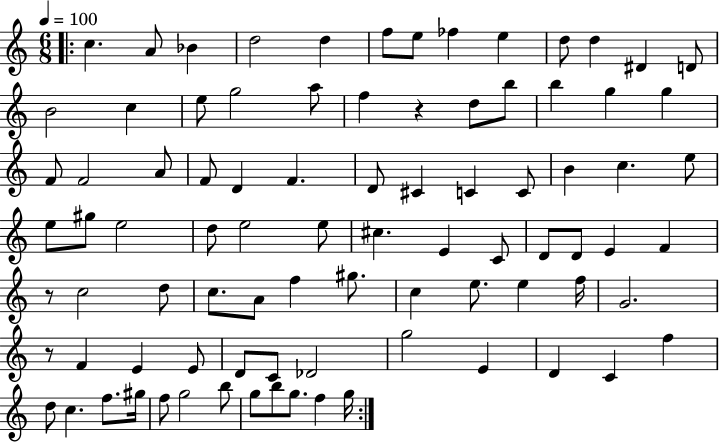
C5/q. A4/e Bb4/q D5/h D5/q F5/e E5/e Fb5/q E5/q D5/e D5/q D#4/q D4/e B4/h C5/q E5/e G5/h A5/e F5/q R/q D5/e B5/e B5/q G5/q G5/q F4/e F4/h A4/e F4/e D4/q F4/q. D4/e C#4/q C4/q C4/e B4/q C5/q. E5/e E5/e G#5/e E5/h D5/e E5/h E5/e C#5/q. E4/q C4/e D4/e D4/e E4/q F4/q R/e C5/h D5/e C5/e. A4/e F5/q G#5/e. C5/q E5/e. E5/q F5/s G4/h. R/e F4/q E4/q E4/e D4/e C4/e Db4/h G5/h E4/q D4/q C4/q F5/q D5/e C5/q. F5/e. G#5/s F5/e G5/h B5/e G5/e B5/e G5/e. F5/q G5/s